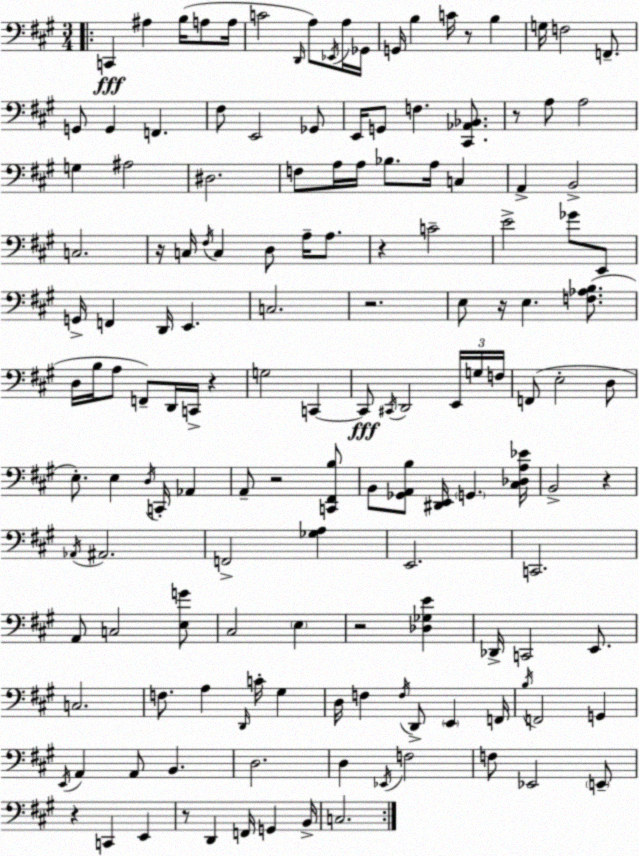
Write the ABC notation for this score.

X:1
T:
M:3/4
L:1/8
K:A clef=bass
|: !fff!=C,,2 ^A,2 (B,/2 =A, =A,/2 | =C4 {D,,/2} A,) {/_E,,/2} A,/2 _G,,/2 | =G,,/2 B,2 =C/2 z B,2 | =G,/2 =F,4 !tenuto!=F,,3/2 |
=G,, =G,,2 =F,,3 | F, E,,4 _G,, | E,,/2 =G,, =F,3 [C,,_A,,_B,,]3/2 | z A, A,4 |
=G,2 ^A,4 | ^D,6 | =F, A,/2 A,/2 _B,3/2 A,/2 =C,2 | !accent!A,,2 !accent!B,,4 |
=C,6 | z/2 =C,/2 {/F,/2} =C,2 D, !tenuto!A,/2 A,3/2 | z2 !tenuto!=C4 | !accent!E4 _G E,, |
!accent!=G,,/2 =F,,2 D,,/2 E,,3 | =C,6 | z6 | E, z/2 E,3 ([=F,_A,B,]3/2 |
D,/2 B,/2 A, !tenuto!=F,,) D,,/2 !accent!=C,,/2 z2 | =G,4 =C,,2- | !fff!=C,, {/^C,,/2} D,,4 (3E,,/2 =G,/2 =F,/2 | (=F,, .E,4 D, |
.E,3/2) E,2 {/D,/2} .=C,,/2 _A,,2 | !tenuto!A,, z4 [=C,,F,,B,] | B,, [_G,,A,,B,] [^D,,E,,]/2 =G,,3 [C,_D,A,_E]/2 | !accent!B,,4 z2 |
{/_A,,/2} ^A,,6 | !accent!=F,,4 [_G,A,]2 | E,,6 | =C,,6 |
A,, =C,4 [E,=G] | C,4 E,2 | z4 [_D,_G,E]2 | !accent!_D,,/2 =C,,4 E,,3/2 |
=C,6 | =F,3/2 A,2 {D,,/2} .=C/2 G,2 | D,/2 =F,2 {/=F,/2} !accent!D,, E,,2 =F,,/2 | {/B,/2} =F,,4 =G,,2 |
{/E,,/2} A,,2 A,, B,,3 | D,6 | D,2 {/_E,,/2} =F,4 | =F, _E,,4 !tenuto!=E,, |
z2 =C,,2 E,,2 | z D,,2 =F,,/2 =G,,2 !accent!B,,/2 | =C,6 :|